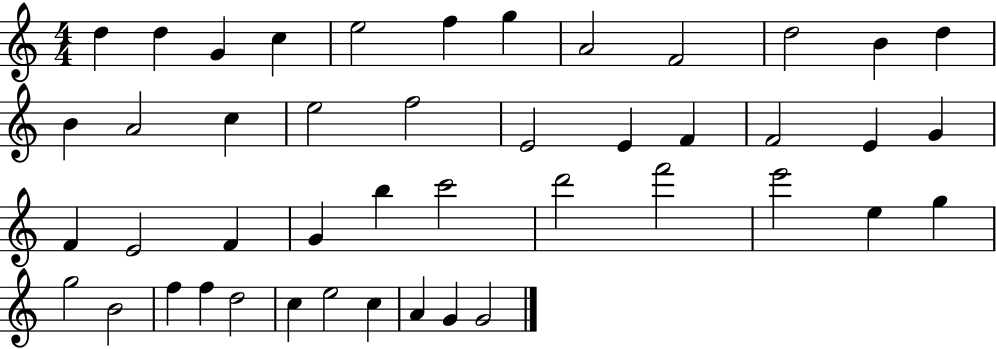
X:1
T:
M:4/4
L:1/8
K:C
d2 d2 G2 c2 | e4 f2 g2 | A4 F4 | d4 B2 d2 |
B2 A4 c2 | e4 f4 | E4 E2 F2 | F4 E2 G2 |
F2 E4 F2 | G2 b2 c'4 | d'4 f'4 | e'4 e2 g2 |
g4 B4 | f2 f2 d4 | c2 e4 c2 | A2 G2 G4 |]